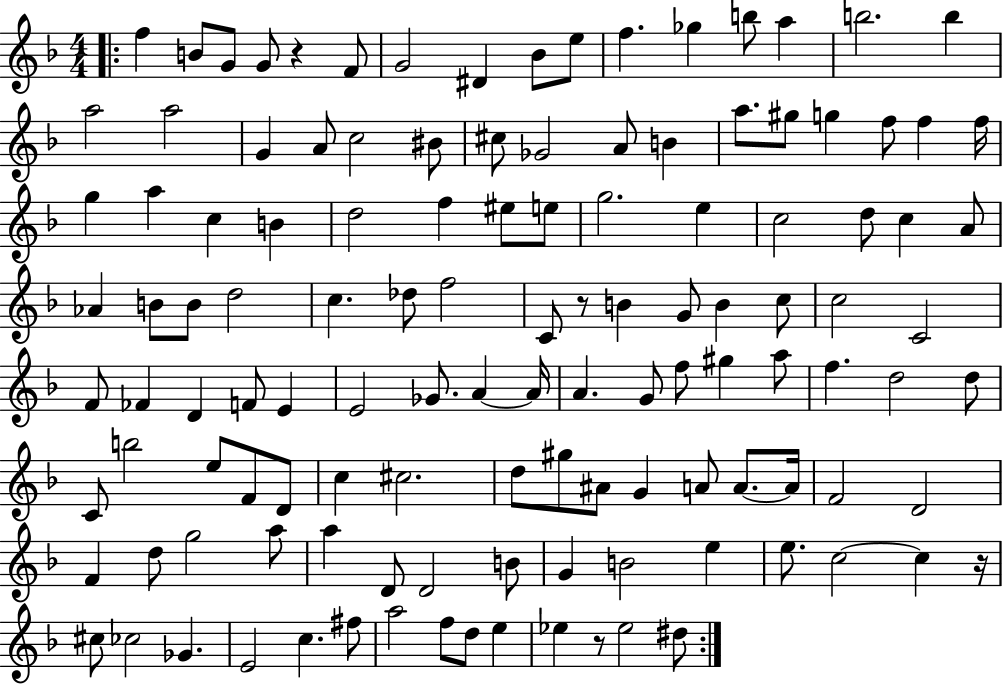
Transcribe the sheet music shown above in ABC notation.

X:1
T:
M:4/4
L:1/8
K:F
|: f2 =B G G z2 F | G4 ^D2 B e | f3 _g2 =b a2 | =b6 =b2 |
a4 a4 | G2 A c4 ^B | ^c _G4 A =B2 | a3/2 ^g =g2 f f2 f/2 |
g2 a2 c2 =B2 | d4 f2 ^e =e | g6 e2 | c4 d c2 A |
_A2 =B =B d4 | c3 _d f4 | C z =B2 G =B2 c | c4 C4 |
F _F2 D2 =F E2 | E4 _G3/2 A2- A/2 | A3 G f ^g2 a | f3 d4 d |
C =b4 e F D | c2 ^c6 | d ^g ^A =G2 =A =A3/2- =A/2 | F4 D4 |
F2 d g4 a | a2 D D4 =B | G2 =B4 e2 | e3/2 c4- c2 z/2 |
^c _c4 _G3 | E4 c3 ^f | a4 f d e2 | _e2 z _e4 ^d :|